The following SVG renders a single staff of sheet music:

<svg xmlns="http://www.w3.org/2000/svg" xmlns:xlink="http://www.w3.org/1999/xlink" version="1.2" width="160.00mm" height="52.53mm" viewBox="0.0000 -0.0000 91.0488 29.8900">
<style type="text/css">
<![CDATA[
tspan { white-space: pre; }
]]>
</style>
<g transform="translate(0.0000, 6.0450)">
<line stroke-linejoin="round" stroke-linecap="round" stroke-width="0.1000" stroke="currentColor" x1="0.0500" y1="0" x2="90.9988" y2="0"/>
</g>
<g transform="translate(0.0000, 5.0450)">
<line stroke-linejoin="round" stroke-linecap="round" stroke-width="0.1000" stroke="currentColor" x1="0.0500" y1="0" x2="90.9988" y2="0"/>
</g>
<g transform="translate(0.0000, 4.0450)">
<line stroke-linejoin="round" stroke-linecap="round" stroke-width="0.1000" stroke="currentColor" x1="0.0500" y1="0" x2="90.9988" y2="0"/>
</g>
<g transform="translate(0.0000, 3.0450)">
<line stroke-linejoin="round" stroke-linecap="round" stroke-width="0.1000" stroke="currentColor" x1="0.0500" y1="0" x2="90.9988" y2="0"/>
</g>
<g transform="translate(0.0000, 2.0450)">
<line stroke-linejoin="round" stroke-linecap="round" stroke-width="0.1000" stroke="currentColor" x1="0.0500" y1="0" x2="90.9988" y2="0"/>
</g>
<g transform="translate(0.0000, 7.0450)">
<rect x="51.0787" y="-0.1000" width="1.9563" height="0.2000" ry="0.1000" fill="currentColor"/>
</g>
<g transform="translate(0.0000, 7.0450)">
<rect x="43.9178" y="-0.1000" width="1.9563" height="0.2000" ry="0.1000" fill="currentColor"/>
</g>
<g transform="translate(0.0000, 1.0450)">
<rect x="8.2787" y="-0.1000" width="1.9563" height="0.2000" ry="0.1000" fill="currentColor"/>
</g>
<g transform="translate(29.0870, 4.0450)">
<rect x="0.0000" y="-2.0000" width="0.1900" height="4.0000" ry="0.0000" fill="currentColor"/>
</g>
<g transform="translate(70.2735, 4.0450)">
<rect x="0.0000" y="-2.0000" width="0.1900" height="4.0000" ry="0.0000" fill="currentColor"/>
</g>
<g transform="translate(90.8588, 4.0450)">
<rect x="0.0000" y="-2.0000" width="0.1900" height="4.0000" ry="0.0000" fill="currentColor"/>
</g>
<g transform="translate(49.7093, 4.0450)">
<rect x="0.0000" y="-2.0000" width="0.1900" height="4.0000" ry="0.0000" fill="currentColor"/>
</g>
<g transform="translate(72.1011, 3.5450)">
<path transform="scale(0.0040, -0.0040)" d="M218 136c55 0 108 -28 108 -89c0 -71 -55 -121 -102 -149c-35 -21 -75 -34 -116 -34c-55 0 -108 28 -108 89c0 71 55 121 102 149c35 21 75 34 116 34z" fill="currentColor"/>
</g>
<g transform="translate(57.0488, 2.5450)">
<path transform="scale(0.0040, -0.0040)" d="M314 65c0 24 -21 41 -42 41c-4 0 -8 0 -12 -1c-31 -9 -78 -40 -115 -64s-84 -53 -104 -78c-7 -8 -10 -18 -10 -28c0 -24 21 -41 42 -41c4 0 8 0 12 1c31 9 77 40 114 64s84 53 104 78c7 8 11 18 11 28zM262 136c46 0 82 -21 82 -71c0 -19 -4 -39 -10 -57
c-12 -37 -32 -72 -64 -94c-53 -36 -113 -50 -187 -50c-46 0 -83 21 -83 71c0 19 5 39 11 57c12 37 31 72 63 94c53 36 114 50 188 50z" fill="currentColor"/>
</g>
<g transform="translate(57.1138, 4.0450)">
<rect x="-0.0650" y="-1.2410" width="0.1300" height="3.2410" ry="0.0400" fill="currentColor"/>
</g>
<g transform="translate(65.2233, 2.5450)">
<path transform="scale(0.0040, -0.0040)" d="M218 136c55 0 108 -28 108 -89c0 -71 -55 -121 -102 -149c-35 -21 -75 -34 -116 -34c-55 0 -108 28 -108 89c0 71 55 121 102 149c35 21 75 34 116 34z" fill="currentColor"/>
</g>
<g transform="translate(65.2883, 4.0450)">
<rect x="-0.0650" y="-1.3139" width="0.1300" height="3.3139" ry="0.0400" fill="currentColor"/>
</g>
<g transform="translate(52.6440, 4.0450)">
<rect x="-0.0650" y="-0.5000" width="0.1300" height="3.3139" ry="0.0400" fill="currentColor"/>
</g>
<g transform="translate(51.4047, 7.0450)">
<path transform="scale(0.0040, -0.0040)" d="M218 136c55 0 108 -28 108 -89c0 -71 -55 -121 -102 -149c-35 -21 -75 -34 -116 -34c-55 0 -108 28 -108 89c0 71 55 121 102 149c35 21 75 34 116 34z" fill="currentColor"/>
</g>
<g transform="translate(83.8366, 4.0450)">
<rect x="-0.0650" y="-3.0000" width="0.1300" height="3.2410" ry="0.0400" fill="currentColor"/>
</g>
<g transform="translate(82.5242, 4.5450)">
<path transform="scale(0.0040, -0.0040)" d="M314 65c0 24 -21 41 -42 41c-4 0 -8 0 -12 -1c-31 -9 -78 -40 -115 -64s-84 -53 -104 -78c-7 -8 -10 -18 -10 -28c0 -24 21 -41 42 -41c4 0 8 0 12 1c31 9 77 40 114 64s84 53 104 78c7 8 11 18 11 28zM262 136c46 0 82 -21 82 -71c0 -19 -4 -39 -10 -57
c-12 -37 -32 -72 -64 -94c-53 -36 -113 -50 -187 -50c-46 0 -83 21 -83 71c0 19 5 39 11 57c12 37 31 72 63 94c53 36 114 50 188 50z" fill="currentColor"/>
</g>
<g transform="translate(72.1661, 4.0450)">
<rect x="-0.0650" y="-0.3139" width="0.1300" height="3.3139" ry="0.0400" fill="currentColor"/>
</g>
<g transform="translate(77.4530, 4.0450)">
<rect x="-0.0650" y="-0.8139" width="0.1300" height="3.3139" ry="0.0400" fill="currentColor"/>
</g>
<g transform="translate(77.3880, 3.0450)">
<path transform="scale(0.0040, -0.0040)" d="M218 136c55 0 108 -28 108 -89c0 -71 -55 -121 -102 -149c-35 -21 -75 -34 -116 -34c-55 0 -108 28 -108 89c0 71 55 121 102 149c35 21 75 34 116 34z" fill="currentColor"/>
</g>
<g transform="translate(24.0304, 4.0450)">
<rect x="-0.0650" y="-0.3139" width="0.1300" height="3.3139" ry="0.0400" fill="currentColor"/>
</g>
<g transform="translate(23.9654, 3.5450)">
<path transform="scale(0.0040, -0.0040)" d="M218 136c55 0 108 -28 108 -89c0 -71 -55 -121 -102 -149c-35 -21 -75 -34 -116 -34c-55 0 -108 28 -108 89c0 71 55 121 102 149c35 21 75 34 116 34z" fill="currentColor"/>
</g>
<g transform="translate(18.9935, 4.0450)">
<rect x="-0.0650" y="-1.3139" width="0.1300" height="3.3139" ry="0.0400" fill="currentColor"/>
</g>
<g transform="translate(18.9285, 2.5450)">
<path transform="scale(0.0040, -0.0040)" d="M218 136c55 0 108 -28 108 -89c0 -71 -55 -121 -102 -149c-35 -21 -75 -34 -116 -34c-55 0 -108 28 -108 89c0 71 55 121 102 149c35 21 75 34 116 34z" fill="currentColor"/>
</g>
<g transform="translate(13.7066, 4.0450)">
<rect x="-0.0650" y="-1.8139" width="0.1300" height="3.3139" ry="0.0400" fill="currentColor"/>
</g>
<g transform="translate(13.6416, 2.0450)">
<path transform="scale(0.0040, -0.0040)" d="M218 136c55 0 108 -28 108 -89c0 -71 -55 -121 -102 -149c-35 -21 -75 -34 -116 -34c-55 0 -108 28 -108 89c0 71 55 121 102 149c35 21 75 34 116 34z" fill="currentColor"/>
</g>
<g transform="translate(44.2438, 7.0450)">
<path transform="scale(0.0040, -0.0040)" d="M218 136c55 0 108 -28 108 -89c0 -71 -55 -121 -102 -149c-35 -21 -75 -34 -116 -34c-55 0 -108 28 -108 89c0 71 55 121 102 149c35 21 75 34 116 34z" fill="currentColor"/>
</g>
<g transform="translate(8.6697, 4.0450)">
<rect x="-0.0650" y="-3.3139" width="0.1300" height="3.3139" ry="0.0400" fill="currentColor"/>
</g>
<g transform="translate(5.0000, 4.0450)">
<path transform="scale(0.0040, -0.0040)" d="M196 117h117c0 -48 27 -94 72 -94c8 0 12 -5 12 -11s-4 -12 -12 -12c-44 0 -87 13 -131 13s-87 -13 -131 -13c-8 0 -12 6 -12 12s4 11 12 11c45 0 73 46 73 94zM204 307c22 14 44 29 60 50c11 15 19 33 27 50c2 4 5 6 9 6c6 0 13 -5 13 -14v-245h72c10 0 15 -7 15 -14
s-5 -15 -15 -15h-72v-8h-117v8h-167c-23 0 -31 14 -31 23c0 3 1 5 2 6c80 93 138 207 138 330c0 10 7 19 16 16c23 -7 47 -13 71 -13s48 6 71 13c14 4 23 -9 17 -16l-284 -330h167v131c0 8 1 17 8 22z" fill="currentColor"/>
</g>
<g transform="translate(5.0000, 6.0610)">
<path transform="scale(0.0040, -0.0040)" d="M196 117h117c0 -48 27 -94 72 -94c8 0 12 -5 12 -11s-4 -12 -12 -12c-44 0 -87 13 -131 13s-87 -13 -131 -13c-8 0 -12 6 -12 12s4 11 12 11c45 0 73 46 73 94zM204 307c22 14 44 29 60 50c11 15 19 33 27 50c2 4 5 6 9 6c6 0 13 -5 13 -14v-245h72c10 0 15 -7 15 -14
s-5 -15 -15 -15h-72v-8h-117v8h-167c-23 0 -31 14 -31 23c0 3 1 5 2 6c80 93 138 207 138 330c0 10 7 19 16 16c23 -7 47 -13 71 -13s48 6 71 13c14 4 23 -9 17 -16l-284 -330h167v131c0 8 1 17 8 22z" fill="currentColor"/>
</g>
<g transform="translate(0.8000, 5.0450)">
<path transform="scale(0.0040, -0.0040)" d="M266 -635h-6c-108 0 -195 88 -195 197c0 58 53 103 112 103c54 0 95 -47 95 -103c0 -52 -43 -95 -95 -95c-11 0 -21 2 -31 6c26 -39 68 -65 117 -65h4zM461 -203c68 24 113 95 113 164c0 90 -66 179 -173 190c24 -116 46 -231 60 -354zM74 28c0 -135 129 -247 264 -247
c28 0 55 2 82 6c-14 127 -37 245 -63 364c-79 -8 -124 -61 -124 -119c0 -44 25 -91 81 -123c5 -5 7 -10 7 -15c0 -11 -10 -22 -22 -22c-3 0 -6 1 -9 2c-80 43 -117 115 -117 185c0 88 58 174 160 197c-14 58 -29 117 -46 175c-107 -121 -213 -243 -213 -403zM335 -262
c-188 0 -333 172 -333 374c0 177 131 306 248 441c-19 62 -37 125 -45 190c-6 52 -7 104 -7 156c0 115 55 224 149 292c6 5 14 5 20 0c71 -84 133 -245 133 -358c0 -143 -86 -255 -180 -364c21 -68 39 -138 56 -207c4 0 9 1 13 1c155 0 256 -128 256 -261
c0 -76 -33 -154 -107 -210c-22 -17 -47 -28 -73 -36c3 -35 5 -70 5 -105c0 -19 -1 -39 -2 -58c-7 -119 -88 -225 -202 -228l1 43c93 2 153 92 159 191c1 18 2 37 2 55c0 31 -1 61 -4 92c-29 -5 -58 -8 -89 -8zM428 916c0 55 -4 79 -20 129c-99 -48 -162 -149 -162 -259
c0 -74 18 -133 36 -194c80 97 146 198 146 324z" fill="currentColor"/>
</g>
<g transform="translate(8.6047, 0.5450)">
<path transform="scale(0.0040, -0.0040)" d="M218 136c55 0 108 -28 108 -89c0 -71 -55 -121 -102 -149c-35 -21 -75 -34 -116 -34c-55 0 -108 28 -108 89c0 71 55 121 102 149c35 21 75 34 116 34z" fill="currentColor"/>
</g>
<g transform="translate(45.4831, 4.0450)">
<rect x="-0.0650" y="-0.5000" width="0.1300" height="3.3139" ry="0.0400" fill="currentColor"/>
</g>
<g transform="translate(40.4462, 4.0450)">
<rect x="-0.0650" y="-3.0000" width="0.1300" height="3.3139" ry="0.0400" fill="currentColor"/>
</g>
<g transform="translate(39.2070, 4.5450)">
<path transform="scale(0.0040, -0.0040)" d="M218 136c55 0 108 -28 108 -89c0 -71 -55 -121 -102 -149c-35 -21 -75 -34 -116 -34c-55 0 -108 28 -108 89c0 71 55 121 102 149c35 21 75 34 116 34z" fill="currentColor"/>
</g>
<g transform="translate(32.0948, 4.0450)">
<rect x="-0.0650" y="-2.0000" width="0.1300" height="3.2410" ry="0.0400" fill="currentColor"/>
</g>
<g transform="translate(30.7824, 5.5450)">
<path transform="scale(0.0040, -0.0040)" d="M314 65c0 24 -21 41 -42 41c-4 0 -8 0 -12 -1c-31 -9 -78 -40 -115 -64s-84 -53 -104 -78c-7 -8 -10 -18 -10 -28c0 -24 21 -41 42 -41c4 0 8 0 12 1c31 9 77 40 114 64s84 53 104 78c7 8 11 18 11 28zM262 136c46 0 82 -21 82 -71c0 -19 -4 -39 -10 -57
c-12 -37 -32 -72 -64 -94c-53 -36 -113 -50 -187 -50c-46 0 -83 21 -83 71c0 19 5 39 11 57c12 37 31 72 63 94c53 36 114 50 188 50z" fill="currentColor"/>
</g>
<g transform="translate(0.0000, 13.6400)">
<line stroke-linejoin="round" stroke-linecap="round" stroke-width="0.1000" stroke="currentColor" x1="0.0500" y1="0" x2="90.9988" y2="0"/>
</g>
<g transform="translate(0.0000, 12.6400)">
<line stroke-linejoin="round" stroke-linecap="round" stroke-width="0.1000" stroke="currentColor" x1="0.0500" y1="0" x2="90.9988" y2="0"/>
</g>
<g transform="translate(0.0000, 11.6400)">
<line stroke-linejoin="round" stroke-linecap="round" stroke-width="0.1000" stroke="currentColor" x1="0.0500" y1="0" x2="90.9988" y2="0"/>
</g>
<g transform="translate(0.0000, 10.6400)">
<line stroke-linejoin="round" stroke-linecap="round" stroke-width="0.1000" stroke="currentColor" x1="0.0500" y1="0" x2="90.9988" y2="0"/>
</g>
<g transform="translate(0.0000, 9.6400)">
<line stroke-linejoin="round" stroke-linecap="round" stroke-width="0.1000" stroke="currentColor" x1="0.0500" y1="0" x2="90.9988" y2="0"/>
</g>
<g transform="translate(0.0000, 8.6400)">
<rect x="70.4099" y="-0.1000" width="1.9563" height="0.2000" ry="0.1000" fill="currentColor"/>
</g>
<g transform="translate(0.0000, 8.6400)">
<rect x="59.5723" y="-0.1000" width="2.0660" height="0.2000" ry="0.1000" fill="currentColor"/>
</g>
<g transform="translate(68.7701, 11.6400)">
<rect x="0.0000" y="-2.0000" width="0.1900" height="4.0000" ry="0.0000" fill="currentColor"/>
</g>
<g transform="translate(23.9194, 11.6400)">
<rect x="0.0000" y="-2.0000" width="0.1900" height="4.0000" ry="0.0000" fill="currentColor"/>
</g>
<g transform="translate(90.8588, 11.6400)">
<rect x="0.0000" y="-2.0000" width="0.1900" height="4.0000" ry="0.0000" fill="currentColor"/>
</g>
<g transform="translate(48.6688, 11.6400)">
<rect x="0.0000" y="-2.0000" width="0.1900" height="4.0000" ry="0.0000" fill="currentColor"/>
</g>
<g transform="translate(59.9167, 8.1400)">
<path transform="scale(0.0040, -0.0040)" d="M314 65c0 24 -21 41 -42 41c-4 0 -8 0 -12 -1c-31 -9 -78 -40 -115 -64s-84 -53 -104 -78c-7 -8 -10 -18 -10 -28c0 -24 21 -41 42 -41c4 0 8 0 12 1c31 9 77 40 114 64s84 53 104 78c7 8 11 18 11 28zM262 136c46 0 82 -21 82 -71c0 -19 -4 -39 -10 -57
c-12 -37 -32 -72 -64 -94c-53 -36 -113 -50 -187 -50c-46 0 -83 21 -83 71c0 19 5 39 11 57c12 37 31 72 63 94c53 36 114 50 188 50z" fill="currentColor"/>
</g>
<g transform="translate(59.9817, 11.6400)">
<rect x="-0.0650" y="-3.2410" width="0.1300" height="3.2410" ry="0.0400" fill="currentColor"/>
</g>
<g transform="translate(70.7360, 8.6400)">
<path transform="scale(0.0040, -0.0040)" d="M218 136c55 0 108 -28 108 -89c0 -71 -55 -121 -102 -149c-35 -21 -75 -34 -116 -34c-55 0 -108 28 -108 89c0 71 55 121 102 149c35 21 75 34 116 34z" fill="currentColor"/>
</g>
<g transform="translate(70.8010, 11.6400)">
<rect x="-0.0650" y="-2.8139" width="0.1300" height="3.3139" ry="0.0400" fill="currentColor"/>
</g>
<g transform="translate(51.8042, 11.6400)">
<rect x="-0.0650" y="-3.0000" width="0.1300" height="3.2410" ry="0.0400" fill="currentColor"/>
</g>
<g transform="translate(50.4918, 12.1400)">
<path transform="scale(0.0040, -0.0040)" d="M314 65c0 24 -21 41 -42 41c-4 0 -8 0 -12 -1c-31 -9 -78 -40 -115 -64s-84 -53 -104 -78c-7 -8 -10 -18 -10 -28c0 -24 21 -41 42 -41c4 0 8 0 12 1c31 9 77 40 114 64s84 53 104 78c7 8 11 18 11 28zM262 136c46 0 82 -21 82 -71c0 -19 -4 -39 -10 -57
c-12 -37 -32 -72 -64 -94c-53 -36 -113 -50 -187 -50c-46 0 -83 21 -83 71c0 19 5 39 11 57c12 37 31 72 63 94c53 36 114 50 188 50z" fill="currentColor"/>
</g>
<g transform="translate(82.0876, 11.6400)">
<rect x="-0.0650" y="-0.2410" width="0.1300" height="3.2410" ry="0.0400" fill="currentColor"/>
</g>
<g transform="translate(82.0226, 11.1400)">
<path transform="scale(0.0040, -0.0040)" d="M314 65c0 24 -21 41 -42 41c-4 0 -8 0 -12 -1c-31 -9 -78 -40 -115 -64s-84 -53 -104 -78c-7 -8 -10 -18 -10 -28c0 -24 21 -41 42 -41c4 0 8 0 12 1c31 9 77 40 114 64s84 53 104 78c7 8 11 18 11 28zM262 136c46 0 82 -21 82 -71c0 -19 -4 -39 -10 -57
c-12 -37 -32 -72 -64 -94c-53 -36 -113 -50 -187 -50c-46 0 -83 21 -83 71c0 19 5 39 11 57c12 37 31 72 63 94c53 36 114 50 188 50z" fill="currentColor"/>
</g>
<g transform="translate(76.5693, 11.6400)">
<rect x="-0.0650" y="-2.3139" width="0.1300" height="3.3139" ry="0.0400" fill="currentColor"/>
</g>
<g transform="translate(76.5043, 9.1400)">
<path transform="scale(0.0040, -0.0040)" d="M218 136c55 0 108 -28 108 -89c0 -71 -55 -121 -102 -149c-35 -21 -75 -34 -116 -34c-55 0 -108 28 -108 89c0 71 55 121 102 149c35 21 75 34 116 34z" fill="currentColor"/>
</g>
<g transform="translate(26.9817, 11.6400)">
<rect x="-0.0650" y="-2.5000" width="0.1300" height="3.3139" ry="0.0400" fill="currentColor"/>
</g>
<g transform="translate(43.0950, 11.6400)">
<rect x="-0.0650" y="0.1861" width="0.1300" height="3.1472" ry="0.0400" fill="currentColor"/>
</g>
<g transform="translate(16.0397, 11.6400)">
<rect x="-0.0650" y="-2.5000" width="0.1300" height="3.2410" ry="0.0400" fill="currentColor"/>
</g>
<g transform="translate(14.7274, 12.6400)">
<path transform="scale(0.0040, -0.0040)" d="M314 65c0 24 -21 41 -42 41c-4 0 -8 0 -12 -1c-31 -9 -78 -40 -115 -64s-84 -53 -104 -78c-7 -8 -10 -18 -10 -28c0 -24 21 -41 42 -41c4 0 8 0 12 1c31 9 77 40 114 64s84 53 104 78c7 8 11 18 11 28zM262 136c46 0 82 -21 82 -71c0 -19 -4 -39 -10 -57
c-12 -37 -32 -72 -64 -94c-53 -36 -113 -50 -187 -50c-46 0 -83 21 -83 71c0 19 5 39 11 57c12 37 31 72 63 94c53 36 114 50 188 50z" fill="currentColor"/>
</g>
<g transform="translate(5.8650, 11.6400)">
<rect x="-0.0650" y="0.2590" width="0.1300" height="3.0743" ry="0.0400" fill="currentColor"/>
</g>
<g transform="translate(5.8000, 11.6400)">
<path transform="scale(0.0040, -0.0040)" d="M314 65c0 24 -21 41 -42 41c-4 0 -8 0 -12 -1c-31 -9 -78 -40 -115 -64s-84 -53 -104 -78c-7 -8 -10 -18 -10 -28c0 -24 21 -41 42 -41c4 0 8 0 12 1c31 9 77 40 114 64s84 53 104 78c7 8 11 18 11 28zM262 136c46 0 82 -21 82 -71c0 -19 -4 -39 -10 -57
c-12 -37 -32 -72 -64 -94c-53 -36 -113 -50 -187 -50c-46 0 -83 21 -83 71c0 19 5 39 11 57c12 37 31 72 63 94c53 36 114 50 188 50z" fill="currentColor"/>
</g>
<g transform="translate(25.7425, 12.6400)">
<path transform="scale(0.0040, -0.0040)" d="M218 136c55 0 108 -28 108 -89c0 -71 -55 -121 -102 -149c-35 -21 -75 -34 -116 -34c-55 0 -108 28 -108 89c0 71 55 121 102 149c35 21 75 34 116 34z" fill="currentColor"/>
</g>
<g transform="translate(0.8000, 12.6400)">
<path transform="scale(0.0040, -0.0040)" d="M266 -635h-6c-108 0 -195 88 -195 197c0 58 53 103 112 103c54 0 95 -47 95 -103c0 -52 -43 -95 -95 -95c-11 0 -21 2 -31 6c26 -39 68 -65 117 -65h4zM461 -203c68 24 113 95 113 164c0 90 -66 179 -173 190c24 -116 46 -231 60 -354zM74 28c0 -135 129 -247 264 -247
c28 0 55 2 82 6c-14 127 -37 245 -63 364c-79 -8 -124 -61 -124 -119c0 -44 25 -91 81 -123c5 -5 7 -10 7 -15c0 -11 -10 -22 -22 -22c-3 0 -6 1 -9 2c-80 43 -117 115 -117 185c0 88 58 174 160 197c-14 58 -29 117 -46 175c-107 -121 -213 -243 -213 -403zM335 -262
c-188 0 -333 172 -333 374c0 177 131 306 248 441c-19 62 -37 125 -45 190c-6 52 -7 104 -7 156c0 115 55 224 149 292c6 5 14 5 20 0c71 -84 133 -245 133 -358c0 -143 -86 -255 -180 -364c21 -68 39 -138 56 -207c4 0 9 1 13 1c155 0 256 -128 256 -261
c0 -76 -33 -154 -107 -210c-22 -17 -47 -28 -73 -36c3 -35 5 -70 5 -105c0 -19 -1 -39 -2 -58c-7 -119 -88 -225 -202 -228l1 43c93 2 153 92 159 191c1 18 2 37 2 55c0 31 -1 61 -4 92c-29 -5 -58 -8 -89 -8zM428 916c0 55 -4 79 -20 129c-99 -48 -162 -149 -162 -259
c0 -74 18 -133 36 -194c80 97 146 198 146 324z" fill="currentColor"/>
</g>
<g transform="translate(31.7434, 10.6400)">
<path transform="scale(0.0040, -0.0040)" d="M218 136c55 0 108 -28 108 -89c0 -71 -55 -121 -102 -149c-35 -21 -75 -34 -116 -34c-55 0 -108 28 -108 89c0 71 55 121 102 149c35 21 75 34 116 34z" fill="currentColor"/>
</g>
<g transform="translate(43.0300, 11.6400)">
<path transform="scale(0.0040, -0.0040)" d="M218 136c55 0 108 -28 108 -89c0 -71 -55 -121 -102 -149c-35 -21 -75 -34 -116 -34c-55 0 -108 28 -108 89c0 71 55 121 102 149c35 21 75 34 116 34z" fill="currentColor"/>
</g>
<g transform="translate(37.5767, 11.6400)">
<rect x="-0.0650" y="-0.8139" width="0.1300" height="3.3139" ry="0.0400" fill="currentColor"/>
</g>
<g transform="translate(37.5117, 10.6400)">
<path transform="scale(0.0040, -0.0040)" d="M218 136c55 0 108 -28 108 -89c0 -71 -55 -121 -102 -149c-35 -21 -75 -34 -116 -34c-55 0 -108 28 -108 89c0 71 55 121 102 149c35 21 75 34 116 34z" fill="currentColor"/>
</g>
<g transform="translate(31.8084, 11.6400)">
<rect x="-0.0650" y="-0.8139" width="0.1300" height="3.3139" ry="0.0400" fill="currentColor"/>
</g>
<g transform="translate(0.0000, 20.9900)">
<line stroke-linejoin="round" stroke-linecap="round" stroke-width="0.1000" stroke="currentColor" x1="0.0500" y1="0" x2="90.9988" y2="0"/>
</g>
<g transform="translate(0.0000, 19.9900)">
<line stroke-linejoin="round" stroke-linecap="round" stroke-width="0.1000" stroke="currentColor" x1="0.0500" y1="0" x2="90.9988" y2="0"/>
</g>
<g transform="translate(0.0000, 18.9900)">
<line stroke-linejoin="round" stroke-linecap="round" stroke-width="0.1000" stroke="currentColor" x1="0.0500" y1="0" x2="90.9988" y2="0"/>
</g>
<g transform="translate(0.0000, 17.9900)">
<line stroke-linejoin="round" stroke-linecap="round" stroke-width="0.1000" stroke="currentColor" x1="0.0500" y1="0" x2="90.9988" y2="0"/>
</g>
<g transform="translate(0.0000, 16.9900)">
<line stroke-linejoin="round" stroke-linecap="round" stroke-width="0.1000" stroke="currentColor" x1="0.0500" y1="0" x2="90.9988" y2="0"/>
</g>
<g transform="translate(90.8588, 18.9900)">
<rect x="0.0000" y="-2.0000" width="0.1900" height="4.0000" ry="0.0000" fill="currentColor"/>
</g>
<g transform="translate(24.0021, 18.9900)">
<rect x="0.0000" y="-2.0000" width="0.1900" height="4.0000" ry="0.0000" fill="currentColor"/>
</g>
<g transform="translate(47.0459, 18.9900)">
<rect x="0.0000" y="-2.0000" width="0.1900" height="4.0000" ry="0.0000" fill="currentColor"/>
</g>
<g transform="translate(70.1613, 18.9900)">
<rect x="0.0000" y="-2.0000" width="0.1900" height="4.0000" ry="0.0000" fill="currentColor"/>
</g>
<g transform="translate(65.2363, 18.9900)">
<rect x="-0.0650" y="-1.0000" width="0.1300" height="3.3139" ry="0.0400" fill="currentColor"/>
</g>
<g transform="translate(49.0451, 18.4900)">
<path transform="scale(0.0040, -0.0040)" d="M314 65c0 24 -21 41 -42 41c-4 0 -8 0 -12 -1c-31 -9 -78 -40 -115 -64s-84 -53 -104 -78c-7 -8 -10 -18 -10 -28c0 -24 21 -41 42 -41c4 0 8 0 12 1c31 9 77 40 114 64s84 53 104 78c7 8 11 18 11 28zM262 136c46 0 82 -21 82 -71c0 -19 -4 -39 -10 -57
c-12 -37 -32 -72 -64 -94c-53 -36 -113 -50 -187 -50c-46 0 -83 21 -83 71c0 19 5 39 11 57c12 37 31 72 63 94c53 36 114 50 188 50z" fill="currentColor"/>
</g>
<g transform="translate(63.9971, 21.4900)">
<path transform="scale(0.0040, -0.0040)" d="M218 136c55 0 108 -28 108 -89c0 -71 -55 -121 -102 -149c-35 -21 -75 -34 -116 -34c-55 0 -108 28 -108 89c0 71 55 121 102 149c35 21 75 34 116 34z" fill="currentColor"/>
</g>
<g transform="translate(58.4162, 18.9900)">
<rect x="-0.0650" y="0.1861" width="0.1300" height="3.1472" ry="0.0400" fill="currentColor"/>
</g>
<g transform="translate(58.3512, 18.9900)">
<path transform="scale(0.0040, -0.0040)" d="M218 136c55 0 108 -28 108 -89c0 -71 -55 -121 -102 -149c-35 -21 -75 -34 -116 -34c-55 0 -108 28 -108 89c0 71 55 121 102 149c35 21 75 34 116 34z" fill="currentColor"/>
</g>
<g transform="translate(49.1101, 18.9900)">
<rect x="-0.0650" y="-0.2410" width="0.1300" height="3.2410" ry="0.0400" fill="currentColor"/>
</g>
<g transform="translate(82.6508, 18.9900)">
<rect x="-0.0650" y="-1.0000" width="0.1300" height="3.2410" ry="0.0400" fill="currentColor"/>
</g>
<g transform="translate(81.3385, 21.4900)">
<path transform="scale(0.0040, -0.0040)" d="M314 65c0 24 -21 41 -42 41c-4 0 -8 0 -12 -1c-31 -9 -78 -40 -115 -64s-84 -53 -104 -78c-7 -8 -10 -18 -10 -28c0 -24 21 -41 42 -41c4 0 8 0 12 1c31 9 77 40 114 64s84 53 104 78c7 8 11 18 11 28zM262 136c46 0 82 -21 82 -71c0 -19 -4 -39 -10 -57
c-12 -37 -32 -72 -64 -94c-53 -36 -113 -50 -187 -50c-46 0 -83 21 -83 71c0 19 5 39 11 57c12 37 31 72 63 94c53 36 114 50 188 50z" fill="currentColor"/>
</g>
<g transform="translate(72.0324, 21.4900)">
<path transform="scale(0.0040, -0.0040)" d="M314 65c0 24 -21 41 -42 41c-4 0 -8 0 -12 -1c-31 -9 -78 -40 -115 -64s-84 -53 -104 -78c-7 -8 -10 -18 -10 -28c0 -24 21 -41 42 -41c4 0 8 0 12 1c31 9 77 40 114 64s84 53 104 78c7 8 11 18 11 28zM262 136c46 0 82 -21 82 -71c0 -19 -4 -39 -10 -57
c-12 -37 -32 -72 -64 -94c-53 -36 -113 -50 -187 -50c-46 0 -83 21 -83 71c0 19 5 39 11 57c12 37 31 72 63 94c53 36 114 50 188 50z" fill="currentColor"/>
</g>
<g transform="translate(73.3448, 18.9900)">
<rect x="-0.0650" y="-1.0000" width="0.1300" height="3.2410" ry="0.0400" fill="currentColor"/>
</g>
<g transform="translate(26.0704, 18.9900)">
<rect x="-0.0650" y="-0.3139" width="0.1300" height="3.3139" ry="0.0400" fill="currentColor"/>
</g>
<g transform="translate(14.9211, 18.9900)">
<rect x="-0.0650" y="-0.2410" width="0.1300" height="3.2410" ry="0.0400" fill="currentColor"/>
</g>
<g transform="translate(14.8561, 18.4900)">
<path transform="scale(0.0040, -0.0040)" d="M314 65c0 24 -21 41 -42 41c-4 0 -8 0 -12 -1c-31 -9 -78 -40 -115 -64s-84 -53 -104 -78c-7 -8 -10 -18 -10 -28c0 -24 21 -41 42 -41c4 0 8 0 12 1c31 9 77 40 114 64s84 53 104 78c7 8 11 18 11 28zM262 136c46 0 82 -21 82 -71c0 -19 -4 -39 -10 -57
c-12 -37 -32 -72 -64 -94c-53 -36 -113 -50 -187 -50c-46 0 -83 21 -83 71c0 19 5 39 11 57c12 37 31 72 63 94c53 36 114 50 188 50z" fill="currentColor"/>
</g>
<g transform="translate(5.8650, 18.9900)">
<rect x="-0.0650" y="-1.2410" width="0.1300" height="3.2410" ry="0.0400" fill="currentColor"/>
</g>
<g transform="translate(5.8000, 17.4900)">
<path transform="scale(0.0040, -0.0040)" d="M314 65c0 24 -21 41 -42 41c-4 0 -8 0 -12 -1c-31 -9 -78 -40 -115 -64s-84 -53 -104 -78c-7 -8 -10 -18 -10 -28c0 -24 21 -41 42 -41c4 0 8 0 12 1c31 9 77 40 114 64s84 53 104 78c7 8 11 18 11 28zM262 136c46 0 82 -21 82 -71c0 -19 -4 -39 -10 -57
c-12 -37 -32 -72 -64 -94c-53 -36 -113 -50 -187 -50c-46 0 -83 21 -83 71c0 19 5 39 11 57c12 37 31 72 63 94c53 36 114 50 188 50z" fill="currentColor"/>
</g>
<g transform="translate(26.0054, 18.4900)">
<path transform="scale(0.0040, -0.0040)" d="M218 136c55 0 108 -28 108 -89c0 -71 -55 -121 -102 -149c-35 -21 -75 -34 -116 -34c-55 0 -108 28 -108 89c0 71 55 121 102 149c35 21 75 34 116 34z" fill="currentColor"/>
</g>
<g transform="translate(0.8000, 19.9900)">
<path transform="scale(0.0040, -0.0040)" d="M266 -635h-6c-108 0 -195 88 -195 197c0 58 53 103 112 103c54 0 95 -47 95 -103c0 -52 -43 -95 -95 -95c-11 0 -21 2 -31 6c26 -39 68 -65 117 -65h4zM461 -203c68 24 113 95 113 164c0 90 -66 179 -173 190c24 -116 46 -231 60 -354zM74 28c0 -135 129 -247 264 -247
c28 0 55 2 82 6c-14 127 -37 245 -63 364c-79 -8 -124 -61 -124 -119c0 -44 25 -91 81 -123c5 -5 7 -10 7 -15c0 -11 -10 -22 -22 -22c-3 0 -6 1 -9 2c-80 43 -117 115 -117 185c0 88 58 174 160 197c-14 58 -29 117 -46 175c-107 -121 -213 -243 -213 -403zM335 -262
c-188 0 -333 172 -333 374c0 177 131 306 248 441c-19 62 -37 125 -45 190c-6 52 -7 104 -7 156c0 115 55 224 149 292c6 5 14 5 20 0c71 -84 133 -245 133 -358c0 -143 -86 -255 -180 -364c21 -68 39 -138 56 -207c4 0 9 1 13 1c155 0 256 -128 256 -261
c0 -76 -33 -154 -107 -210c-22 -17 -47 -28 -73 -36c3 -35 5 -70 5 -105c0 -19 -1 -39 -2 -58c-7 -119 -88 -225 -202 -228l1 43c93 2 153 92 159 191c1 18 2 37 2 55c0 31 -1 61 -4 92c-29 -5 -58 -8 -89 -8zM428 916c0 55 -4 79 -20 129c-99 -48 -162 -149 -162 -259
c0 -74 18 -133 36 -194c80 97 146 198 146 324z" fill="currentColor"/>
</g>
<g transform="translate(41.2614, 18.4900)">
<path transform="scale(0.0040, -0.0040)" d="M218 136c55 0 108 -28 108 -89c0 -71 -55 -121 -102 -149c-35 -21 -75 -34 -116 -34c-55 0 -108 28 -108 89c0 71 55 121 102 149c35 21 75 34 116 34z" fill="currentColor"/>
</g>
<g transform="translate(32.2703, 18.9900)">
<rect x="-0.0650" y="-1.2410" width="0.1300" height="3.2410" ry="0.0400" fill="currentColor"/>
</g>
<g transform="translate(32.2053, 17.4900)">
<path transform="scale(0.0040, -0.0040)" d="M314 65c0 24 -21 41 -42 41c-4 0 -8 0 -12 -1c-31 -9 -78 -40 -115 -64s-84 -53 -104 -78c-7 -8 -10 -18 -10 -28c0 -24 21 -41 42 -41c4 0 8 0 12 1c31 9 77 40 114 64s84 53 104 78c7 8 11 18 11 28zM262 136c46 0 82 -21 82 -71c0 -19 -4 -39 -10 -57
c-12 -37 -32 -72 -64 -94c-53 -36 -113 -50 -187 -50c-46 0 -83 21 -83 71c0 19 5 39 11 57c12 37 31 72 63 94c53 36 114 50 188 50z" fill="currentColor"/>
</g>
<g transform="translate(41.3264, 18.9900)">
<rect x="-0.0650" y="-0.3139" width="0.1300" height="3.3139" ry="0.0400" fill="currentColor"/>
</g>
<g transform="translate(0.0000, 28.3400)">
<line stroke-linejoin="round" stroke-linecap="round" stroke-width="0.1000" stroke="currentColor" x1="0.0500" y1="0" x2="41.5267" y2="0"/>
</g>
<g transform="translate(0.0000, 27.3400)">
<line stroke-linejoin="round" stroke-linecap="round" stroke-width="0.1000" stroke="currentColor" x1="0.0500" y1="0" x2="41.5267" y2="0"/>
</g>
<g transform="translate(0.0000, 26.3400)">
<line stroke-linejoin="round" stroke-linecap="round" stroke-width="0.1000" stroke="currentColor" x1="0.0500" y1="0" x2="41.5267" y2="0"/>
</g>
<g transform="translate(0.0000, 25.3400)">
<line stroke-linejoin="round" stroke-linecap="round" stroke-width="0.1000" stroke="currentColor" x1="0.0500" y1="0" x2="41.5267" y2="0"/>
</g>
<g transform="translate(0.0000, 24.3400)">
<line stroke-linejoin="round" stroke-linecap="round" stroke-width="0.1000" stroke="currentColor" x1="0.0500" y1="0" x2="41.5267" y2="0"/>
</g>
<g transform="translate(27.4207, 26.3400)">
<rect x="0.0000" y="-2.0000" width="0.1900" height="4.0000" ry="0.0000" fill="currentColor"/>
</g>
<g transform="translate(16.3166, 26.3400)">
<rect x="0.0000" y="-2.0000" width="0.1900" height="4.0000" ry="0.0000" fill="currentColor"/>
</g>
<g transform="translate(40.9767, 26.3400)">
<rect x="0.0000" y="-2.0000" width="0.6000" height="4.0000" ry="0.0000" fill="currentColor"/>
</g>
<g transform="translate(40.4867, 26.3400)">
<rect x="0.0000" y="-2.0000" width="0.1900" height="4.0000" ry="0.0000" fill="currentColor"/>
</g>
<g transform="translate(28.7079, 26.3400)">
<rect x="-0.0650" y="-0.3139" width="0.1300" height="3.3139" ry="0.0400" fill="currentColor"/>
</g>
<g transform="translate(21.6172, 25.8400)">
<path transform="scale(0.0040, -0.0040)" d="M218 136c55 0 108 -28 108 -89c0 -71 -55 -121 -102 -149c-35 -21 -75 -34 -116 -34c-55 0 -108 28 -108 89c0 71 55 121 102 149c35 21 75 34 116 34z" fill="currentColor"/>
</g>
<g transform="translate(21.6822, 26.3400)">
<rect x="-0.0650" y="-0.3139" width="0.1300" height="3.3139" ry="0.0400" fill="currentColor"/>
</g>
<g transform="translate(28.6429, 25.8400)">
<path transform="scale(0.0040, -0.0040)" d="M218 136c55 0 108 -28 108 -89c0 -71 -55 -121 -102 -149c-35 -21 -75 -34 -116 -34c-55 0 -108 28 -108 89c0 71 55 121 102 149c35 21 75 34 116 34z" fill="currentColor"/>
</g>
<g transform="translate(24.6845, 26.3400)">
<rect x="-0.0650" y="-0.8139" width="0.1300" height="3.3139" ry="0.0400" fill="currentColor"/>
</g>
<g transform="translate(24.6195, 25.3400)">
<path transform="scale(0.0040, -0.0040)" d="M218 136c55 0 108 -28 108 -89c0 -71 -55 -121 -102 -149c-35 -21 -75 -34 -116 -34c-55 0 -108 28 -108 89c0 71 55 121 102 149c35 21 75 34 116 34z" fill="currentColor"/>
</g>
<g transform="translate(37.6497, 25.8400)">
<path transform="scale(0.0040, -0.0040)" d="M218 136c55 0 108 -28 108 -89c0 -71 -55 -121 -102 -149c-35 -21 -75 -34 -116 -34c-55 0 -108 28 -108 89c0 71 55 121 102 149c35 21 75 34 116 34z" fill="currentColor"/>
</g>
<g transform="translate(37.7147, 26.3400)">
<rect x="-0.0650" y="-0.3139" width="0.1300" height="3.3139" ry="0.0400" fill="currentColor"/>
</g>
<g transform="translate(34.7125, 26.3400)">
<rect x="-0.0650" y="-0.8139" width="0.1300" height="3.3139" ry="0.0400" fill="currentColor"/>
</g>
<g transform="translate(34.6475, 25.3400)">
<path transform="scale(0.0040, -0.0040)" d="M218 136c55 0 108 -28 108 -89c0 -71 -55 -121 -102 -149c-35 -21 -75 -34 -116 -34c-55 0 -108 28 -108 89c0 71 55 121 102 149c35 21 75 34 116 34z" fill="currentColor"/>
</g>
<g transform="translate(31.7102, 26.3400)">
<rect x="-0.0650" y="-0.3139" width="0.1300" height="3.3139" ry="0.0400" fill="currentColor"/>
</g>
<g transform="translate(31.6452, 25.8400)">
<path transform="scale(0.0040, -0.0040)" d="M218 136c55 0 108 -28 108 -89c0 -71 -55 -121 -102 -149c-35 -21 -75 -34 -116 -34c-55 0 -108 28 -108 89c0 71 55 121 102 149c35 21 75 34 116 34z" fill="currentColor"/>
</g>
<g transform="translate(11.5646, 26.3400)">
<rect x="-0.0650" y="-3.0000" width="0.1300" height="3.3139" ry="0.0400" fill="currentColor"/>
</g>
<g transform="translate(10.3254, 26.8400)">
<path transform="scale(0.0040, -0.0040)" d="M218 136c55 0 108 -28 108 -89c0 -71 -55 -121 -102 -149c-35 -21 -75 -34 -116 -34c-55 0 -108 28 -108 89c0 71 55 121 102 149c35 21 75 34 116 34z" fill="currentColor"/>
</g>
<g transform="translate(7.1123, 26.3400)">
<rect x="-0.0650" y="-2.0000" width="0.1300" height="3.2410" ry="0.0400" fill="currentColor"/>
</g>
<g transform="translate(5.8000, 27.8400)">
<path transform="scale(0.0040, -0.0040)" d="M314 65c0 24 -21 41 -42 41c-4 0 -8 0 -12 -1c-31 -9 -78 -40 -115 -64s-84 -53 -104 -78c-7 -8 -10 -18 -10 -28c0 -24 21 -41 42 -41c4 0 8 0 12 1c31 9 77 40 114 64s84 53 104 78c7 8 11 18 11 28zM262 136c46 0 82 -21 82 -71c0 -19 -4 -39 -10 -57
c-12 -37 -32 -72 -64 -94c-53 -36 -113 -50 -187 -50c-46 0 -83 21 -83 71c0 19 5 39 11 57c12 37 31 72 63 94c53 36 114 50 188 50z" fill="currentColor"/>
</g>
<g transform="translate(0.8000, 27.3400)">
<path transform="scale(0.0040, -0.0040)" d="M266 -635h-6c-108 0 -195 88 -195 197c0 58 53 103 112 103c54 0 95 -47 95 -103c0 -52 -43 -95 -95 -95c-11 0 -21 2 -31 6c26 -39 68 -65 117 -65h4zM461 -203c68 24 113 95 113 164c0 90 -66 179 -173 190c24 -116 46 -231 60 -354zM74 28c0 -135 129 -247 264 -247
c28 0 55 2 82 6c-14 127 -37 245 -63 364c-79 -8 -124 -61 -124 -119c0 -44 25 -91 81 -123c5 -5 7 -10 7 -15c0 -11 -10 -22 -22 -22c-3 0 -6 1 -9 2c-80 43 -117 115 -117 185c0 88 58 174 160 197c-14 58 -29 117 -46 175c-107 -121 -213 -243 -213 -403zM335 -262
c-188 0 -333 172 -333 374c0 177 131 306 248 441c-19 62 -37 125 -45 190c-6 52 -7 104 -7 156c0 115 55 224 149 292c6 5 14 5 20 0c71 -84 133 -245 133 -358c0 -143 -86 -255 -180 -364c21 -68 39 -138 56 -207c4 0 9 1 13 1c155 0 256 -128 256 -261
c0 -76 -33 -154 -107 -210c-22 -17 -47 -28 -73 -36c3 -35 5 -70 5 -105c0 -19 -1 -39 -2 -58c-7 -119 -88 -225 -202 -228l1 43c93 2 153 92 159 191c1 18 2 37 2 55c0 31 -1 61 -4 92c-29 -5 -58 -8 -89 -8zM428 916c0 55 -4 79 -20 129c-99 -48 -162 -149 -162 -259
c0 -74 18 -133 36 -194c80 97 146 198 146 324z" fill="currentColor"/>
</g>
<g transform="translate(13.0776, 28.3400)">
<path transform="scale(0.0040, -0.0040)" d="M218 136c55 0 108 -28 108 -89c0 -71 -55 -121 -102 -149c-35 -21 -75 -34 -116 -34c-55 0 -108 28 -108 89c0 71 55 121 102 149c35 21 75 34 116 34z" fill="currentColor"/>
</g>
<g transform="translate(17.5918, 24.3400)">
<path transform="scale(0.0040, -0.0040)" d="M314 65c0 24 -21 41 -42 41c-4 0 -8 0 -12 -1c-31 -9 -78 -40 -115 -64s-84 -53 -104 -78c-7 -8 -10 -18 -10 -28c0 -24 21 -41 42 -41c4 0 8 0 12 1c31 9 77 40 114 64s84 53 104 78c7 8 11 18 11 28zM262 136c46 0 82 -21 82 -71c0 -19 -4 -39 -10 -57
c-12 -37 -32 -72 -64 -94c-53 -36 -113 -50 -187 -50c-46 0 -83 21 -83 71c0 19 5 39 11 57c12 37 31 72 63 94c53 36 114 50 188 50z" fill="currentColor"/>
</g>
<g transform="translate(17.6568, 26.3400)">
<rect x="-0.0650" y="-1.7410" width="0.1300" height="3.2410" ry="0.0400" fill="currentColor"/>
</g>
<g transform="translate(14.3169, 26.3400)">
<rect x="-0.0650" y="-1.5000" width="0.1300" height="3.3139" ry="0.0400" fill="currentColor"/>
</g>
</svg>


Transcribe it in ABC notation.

X:1
T:
M:4/4
L:1/8
K:C
b2 f2 e2 c2 | F4 A2 C2 | C2 e4 e2 | c2 d2 A4 |
B4 G4 | G2 d2 d2 B2 | A4 b4 | a2 g2 c4 |
e4 c4 | c2 e4 c2 | c4 B2 D2 | D4 D4 |
F4 A2 E2 | f4 c2 d2 | c2 c2 d2 c2 |]